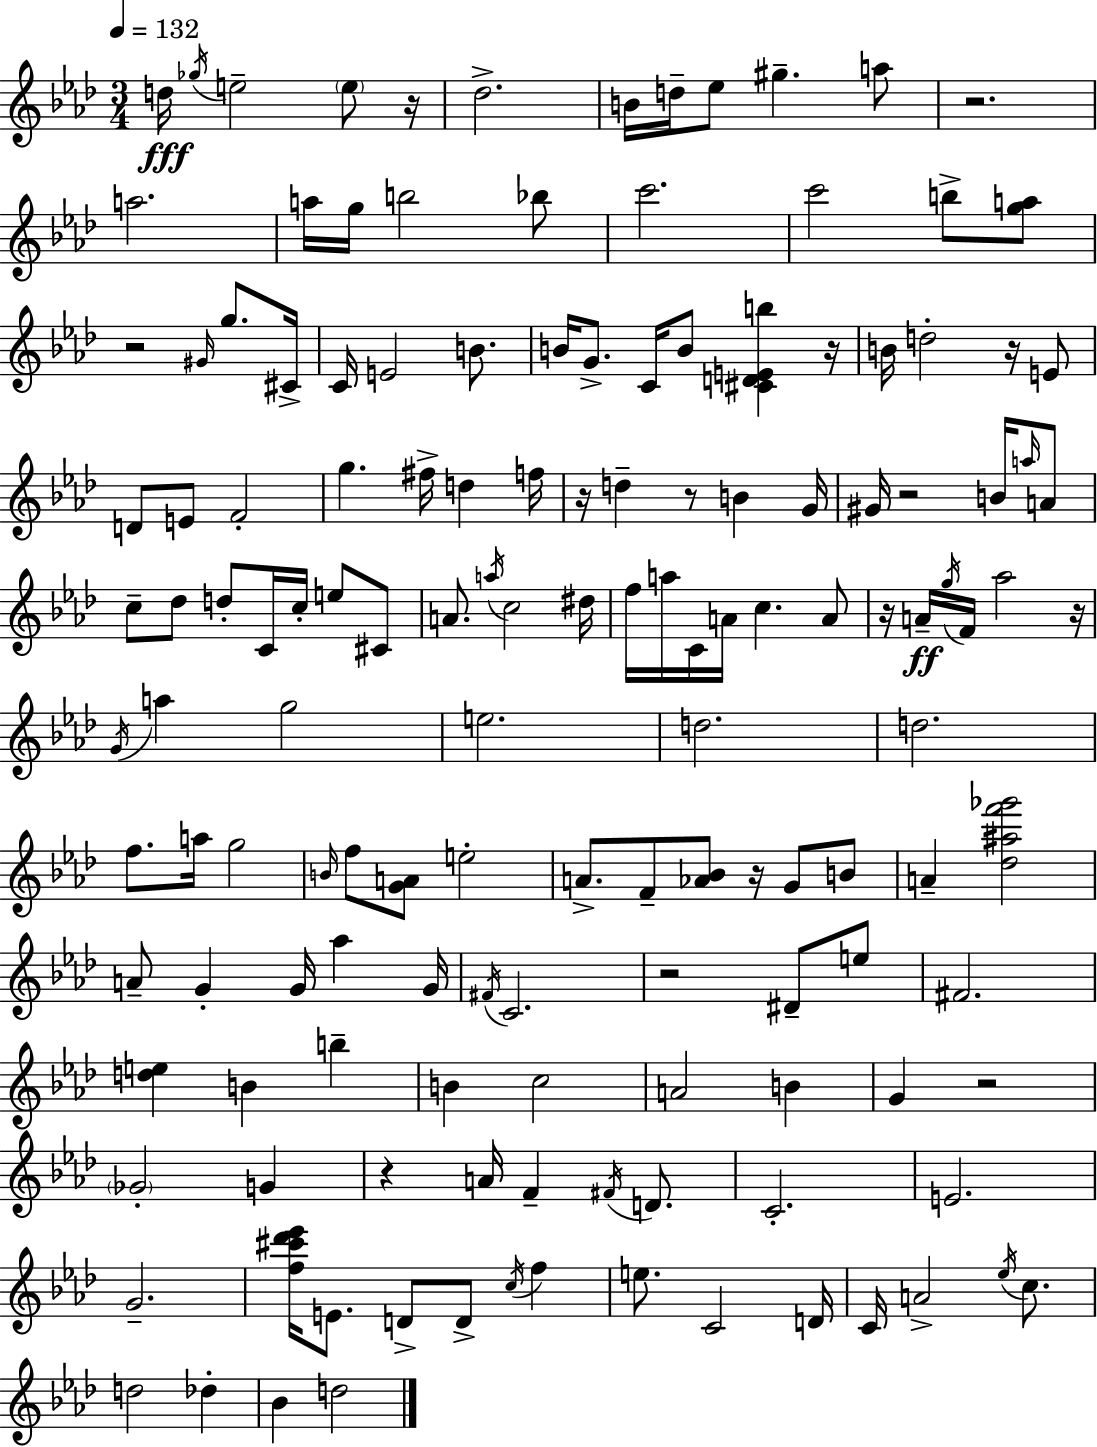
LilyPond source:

{
  \clef treble
  \numericTimeSignature
  \time 3/4
  \key f \minor
  \tempo 4 = 132
  d''16\fff \acciaccatura { ges''16 } e''2-- \parenthesize e''8 r16 | des''2.-> | b'16 d''16-- ees''8 gis''4.-- a''8 | r2. | \break a''2. | a''16 g''16 b''2 bes''8 | c'''2. | c'''2 b''8-> <g'' a''>8 | \break r2 \grace { gis'16 } g''8. cis'16-> | c'16 e'2 b'8. | b'16 g'8.-> c'16 b'8 <cis' d' e' b''>4 r16 | b'16 d''2-. r16 e'8 | \break d'8 e'8 f'2-. | g''4. fis''16-> d''4 f''16 | r16 d''4-- r8 b'4 g'16 | gis'16 r2 b'16 \grace { a''16 } a'8 | \break c''8-- des''8 d''8-. c'16 c''16-. e''8 cis'8 | a'8. \acciaccatura { a''16 } c''2 dis''16 | f''16 a''16 c'16 a'16 c''4. a'8 | r16 a'16--\ff \acciaccatura { g''16 } f'16 aes''2 r16 | \break \acciaccatura { g'16 } a''4 g''2 | e''2. | d''2. | d''2. | \break f''8. a''16 g''2 | \grace { b'16 } f''8 <g' a'>8 e''2-. | a'8.-> f'8-- <aes' bes'>8 r16 g'8 b'8 | a'4-- <des'' ais'' f''' ges'''>2 | \break a'8-- g'4-. g'16 aes''4 g'16 | \acciaccatura { fis'16 } c'2. | r2 dis'8-- e''8 | fis'2. | \break <d'' e''>4 b'4 b''4-- | b'4 c''2 | a'2 b'4 | g'4 r2 | \break \parenthesize ges'2-. g'4 | r4 a'16 f'4-- \acciaccatura { fis'16 } d'8. | c'2.-. | e'2. | \break g'2.-- | <f'' cis''' des''' ees'''>16 e'8. d'8-> d'8-> \acciaccatura { c''16 } f''4 | e''8. c'2 d'16 | c'16 a'2-> \acciaccatura { ees''16 } c''8. | \break d''2 des''4-. | bes'4 d''2 | \bar "|."
}